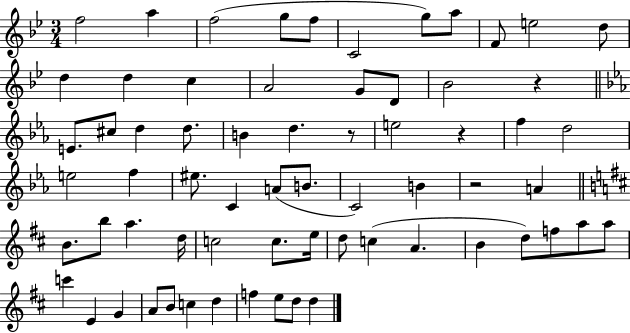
X:1
T:
M:3/4
L:1/8
K:Bb
f4 a2 | (f4 g f | C4 g) a | F =e4 d |
d2 d2 c2 | A4 G D | B4 z2 ||
K:Eb
=E3/2 ^c d2 d3/2 | =B2 d3 z | =e4 z2 | f2 d4 |
=e4 f2 | ^e3/2 C2 (=A =B3/2 | C4) =B2 | z4 =A2 ||
K:Bm
B3/2 b a3 d/2 | =c4 =c3/2 e/2 | d (=c2 A3 | B2 d) =f a a |
=c'2 E2 G2 | A B =c2 d2 | =f2 e d d2 |]